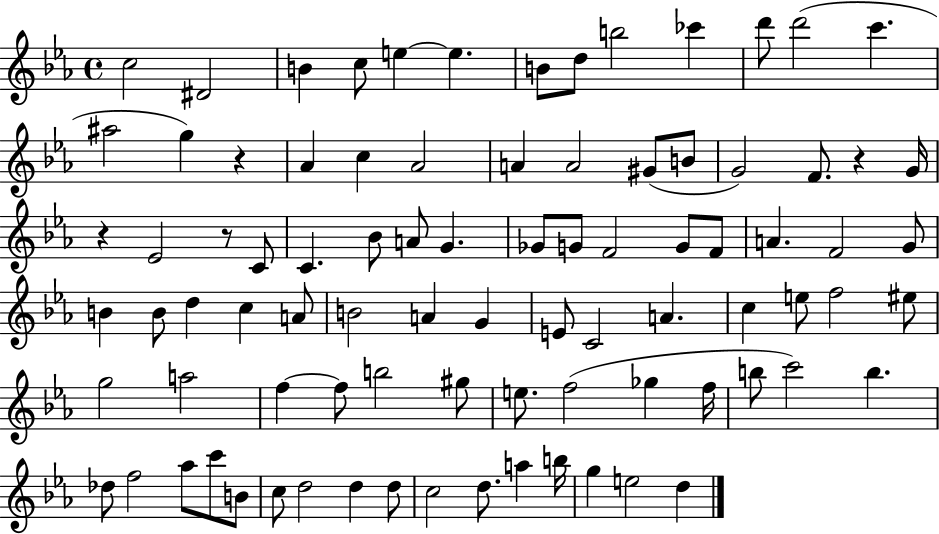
X:1
T:
M:C
L:1/8
K:Eb
c4 ^D4 | =B2 c =e2- =e3 | =B d =b4 _c'2 | d' (d'4 c'3 |
^a4 g2) z2 | A2 c2 A4 | =A2 =A4 (^G =B | G4) F3/2 z2 G/2 |
z2 E4 z C | C3 B =A G3 | _G =G F4 =G F | =A3 F4 G |
=B2 =B d2 c2 =A | =B4 =A2 G2 | =E C4 =A3 | c2 =e f4 ^e |
g4 =a4 | f2- f =b4 ^g | =e3/2 (f4 _g2 f/2 | =b c'4) =b3 |
_d f4 a c' =B | c d4 d2 d | c4 d3/2 =a2 =b/2 | g2 =e4 d2 |]